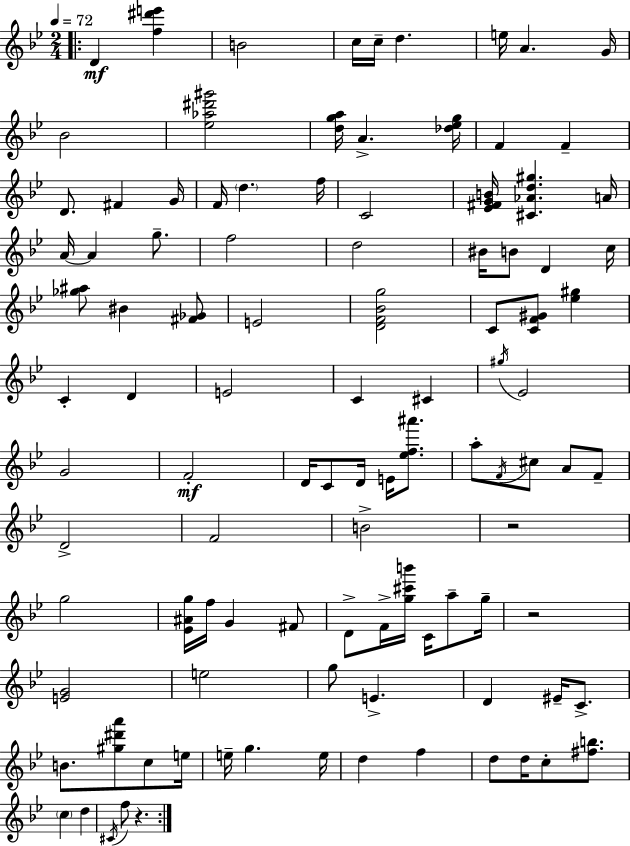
{
  \clef treble
  \numericTimeSignature
  \time 2/4
  \key bes \major
  \tempo 4 = 72
  \repeat volta 2 { \bar ".|:" d'4\mf <f'' dis''' e'''>4 | b'2 | c''16 c''16-- d''4. | e''16 a'4. g'16 | \break bes'2 | <ees'' aes'' dis''' gis'''>2 | <d'' g'' a''>16 a'4.-> <des'' ees'' g''>16 | f'4 f'4-- | \break d'8. fis'4 g'16 | f'16 \parenthesize d''4. f''16 | c'2 | <ees' fis' g' b'>16 <cis' aes' d'' gis''>4. a'16 | \break a'16~ a'4 g''8.-- | f''2 | d''2 | bis'16 b'8 d'4 c''16 | \break <ges'' ais''>8 bis'4 <fis' ges'>8 | e'2 | <d' f' bes' g''>2 | c'8 <c' f' gis'>8 <ees'' gis''>4 | \break c'4-. d'4 | e'2 | c'4 cis'4 | \acciaccatura { gis''16 } ees'2 | \break g'2 | f'2-.\mf | d'16 c'8 d'16 e'16 <ees'' f'' ais'''>8. | a''8-. \acciaccatura { f'16 } cis''8 a'8 f'8-- | \break d'2-> | f'2 | b'2-> | r2 | \break g''2 | <ees' ais' g''>16 f''16 g'4 fis'8 | d'8-> f'16-> <g'' cis''' b'''>16 c'16 a''8-- g''16-- | r2 | \break <e' g'>2 | e''2 | g''8 e'4.-> | d'4 eis'16-- c'8.-> | \break b'8. <gis'' dis''' a'''>8 c''8 e''16 | e''16-- g''4. e''16 | d''4 f''4 | d''8 d''16 c''8-. <fis'' b''>8. | \break \parenthesize c''4 d''4 | \acciaccatura { cis'16 } f''8 r4. | }
}